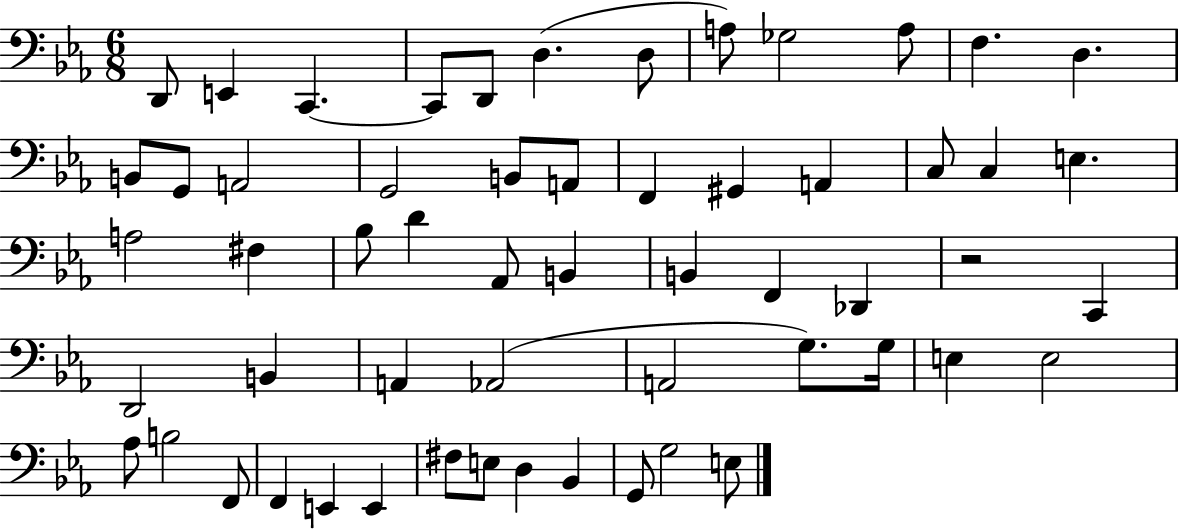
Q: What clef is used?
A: bass